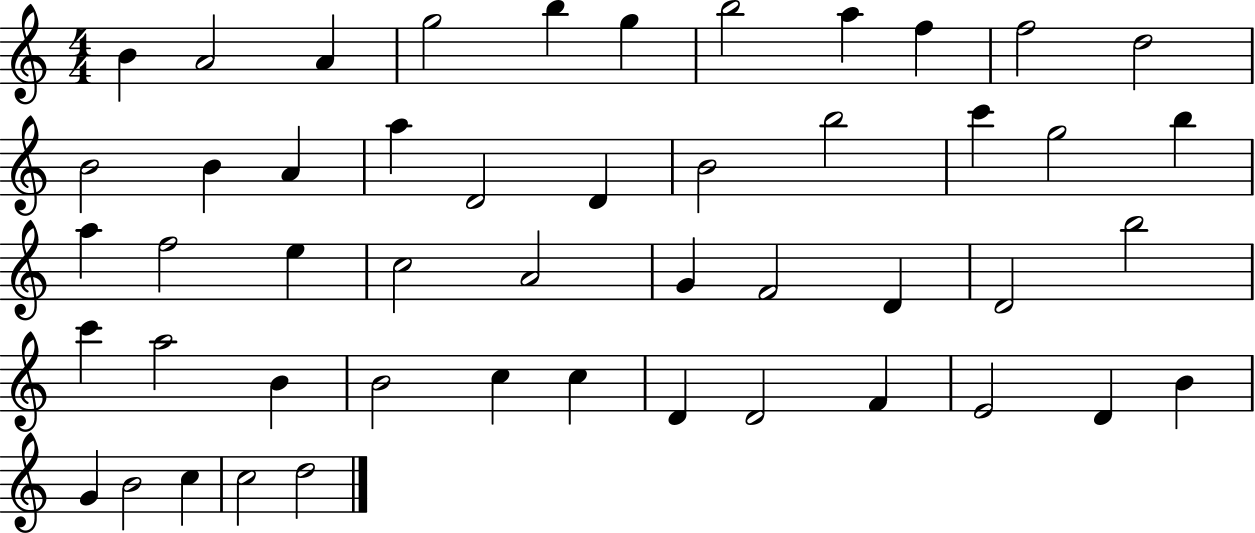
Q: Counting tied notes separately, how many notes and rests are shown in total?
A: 49